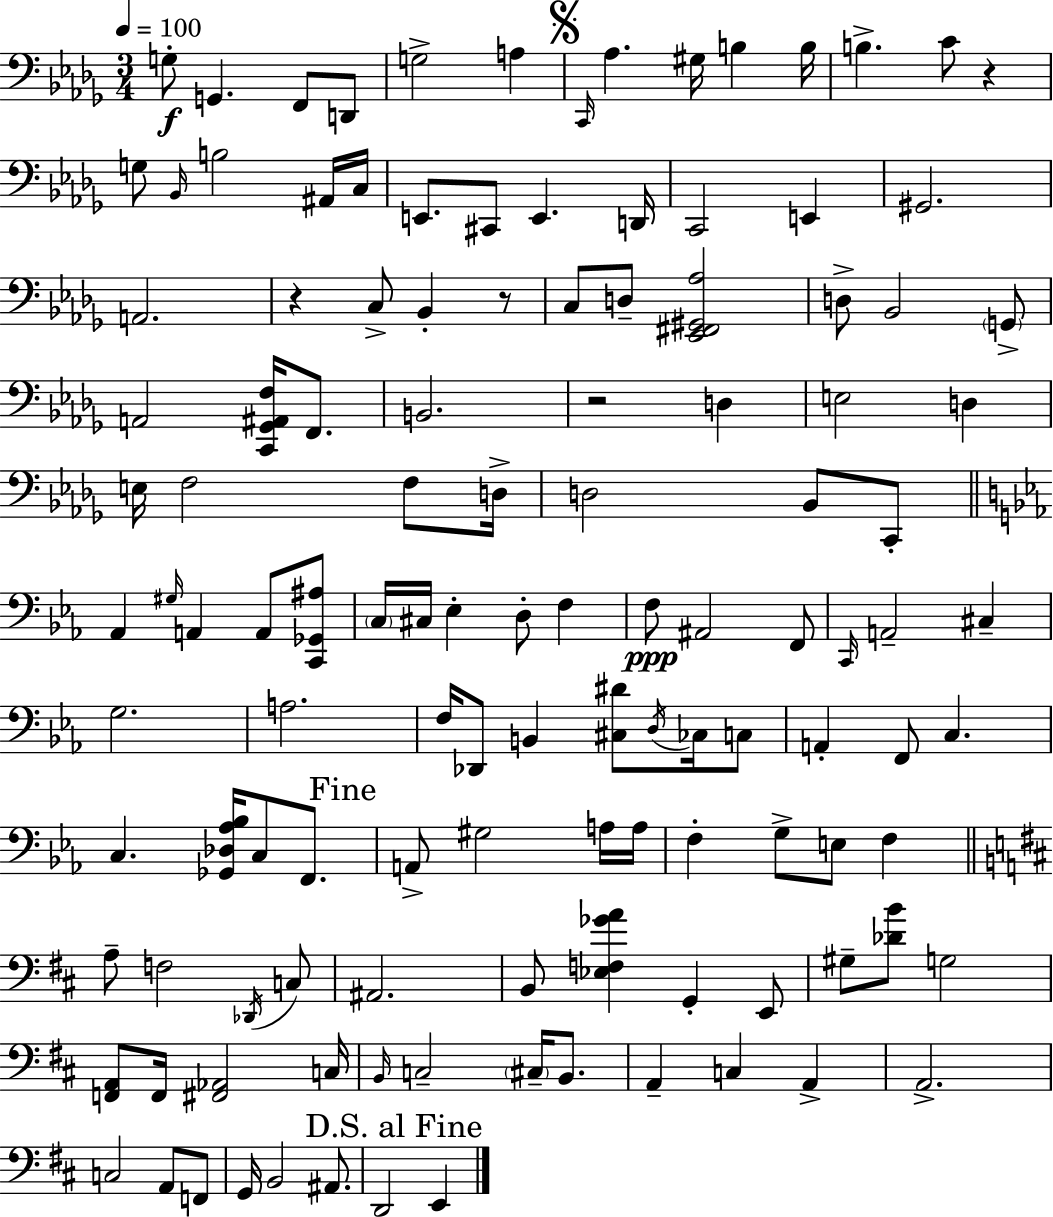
X:1
T:
M:3/4
L:1/8
Q:1/4=100
K:Bbm clef=bass
!f!.=G, =G,,3 F,, =D,, | !accent!=G,4 =A,2 !segno!| {C,,/2} A,3 ^G,/2 =B,2 =B,/2 | !accent!=B,3 C z2 |
=G, {B,,/2} =B,4 ^A,,/2 C,/2 | =E,,3/2 ^C,, =E,,3 =D,,/2 | C,,4 =E,,2 | ^G,,6 |
=A,,6 | z2 !accent!C, .B,,2 z | C, !tenuto!=D, [E,,^F,,^G,,A,]4 | !accent!=D, B,,4 !accent!=G,, |
=A,,4 [C,,G,,^A,,F,]/2 F,,3/2 | =B,,6 | z4 =D,2 | =E,4 =D,2 |
=E,/2 F,4 F, !accent!=D,/2 | =D,4 B,, .C,, ||
K:Eb clef=bass
A,,2 {^G,/2} =A,,2 =A,, [C,,_G,,^A,] | C,/2 ^C,/2 .E,2 .D, F,2 | !ppp!F, ^A,,4 F,, | {C,,/2} !tenuto!=A,,4 !tenuto!^C,2 |
G,6 | =A,6 | F,/2 _D,, =B,,2 [^C,^D] {/=D,/2} _C,/2 =C, | .=A,,2 F,, C,3 |
C,3 [_G,,_D,A,B,]/2 C, F,,3/2 "^Fine"| !accent!=A,, ^G,4 =A,/2 =A,/2 | .F,2 !accent!G, =E, F,2 ||
K:D clef=bass
!tenuto!A, =F,4 {/_D,,/2} =C, | ^A,,6 | B,, [_E,=F,_GA]2 .=G,,2 =E,, | !tenuto!^G, [_DB] =G,4 |
[=F,,A,,] =F,,/2 [^F,,_A,,]4 =C,/2 | {B,,/2} !tenuto!=C,4 !tenuto!^C,/2 B,,3/2 | !tenuto!A,,2 =C,2 !accent!A,,2 | !accent!A,,6 |
=C,4 A,, =F,, | G,,/2 B,,4 ^A,,3/2 | D,,4 E,,2 "^D.S. al Fine"|]